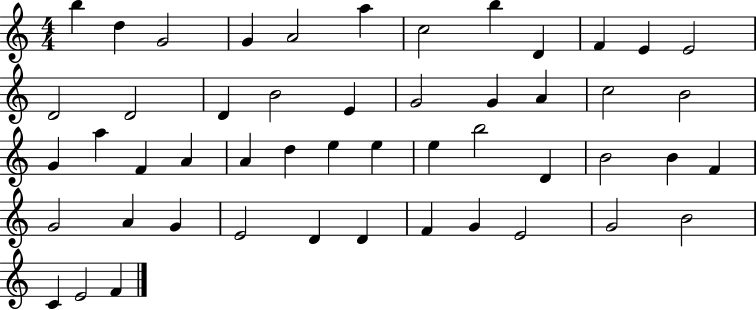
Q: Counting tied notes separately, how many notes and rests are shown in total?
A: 50